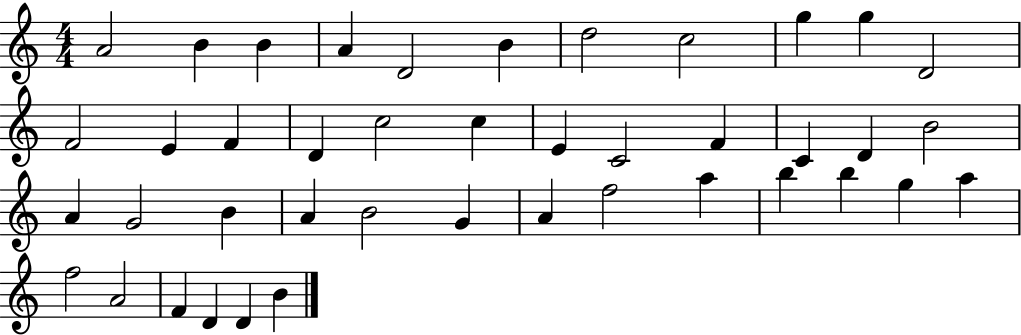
A4/h B4/q B4/q A4/q D4/h B4/q D5/h C5/h G5/q G5/q D4/h F4/h E4/q F4/q D4/q C5/h C5/q E4/q C4/h F4/q C4/q D4/q B4/h A4/q G4/h B4/q A4/q B4/h G4/q A4/q F5/h A5/q B5/q B5/q G5/q A5/q F5/h A4/h F4/q D4/q D4/q B4/q